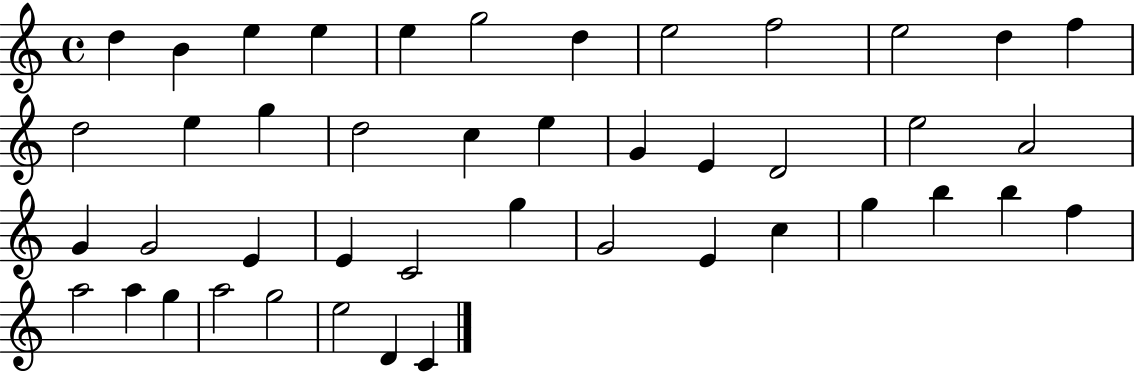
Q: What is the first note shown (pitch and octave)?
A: D5